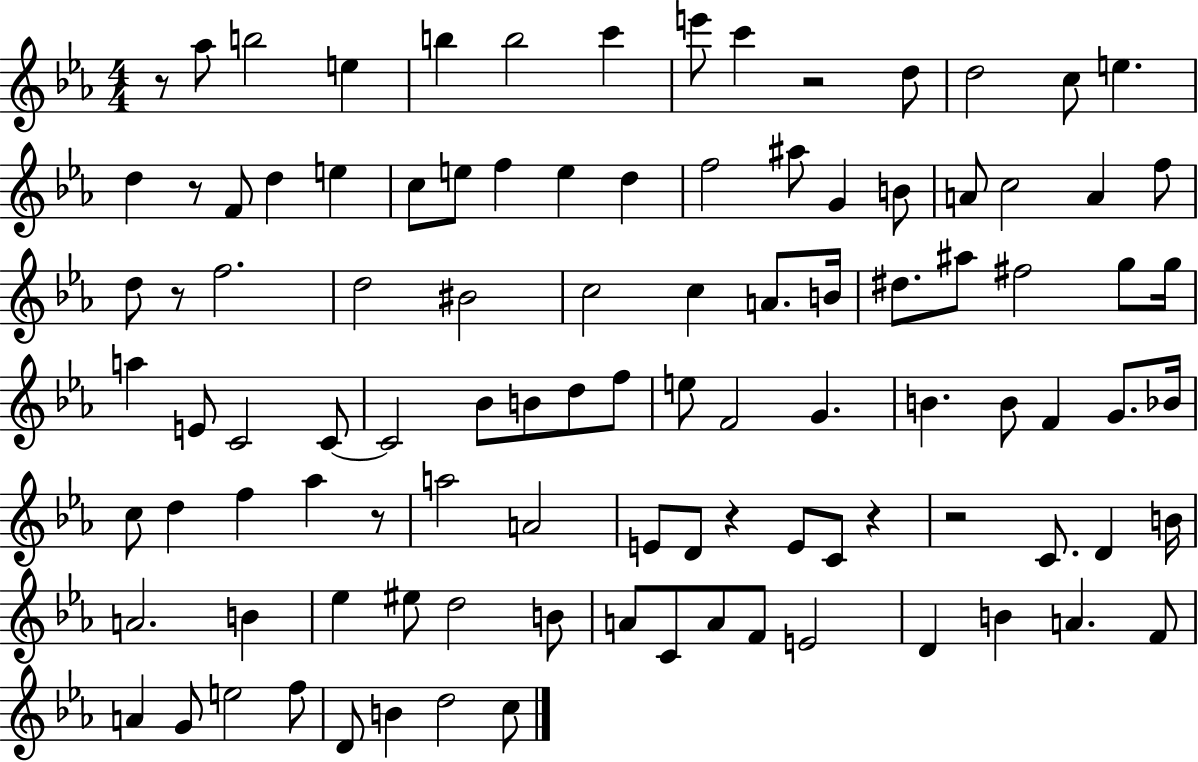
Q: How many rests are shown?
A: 8